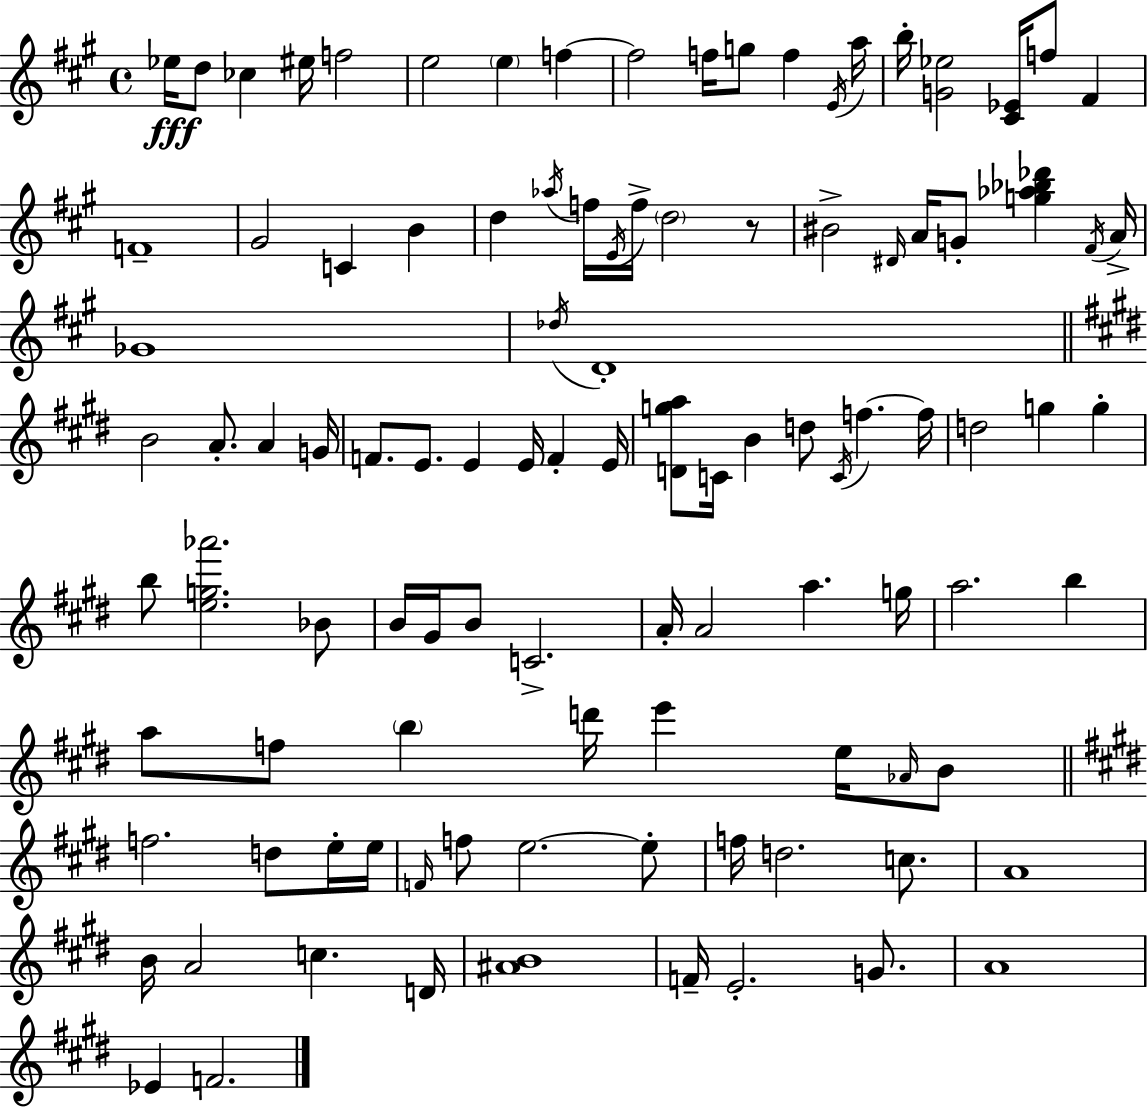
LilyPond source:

{
  \clef treble
  \time 4/4
  \defaultTimeSignature
  \key a \major
  ees''16\fff d''8 ces''4 eis''16 f''2 | e''2 \parenthesize e''4 f''4~ | f''2 f''16 g''8 f''4 \acciaccatura { e'16 } a''16 | b''16-. <g' ees''>2 <cis' ees'>16 f''8 fis'4 | \break f'1-- | gis'2 c'4 b'4 | d''4 \acciaccatura { aes''16 } f''16 \acciaccatura { e'16 } f''16-> \parenthesize d''2 r8 | bis'2-> \grace { dis'16 } a'16 g'8-. <g'' aes'' bes'' des'''>4 \acciaccatura { fis'16 } a'16-> | \break ges'1 | \acciaccatura { des''16 } d'1-. | \bar "||" \break \key e \major b'2 a'8.-. a'4 g'16 | f'8. e'8. e'4 e'16 f'4-. e'16 | <d' g'' a''>8 c'16 b'4 d''8 \acciaccatura { c'16 } f''4.~ f''16 | d''2 g''4 g''4-. | \break b''8 <e'' g'' aes'''>2. bes'8 | b'16 gis'16 b'8 c'2.-> | a'16-. a'2 a''4. g''16 | a''2. b''4 | \break a''8 f''8 \parenthesize b''4 d'''16 e'''4 e''16 \grace { aes'16 } b'8 | \bar "||" \break \key e \major f''2. d''8 e''16-. e''16 | \grace { f'16 } f''8 e''2.~ e''8-. | f''16 d''2. c''8. | a'1 | \break b'16 a'2 c''4. d'16 | <ais' b'>1 | f'16-- e'2.-. g'8. | a'1 | \break ees'4 f'2. | \bar "|."
}